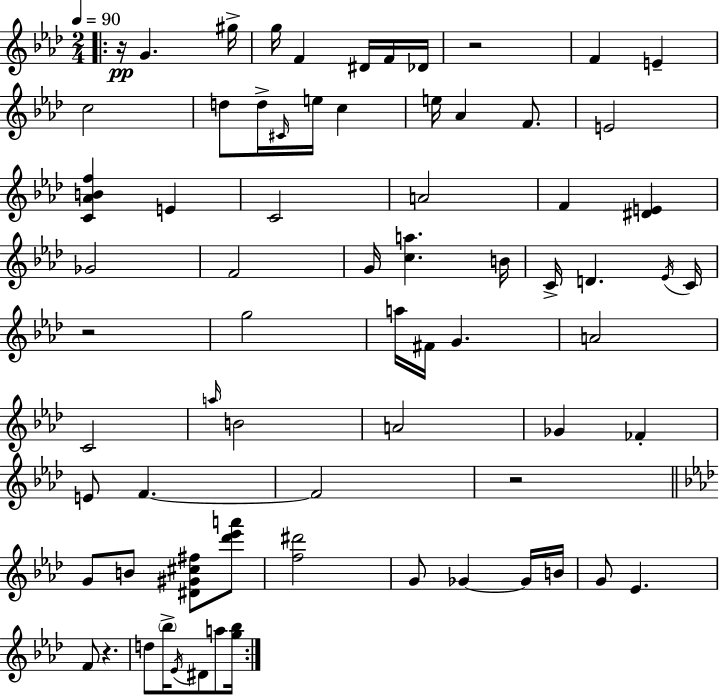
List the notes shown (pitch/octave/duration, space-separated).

R/s G4/q. G#5/s G5/s F4/q D#4/s F4/s Db4/s R/h F4/q E4/q C5/h D5/e D5/s {C#4/s} E5/s C5/q E5/s Ab4/q F4/e. E4/h [C4,Ab4,B4,F5]/q E4/q C4/h A4/h F4/q [D#4,E4]/q Gb4/h F4/h G4/s [C5,A5]/q. B4/s C4/s D4/q. {Eb4/s} C4/s R/h G5/h A5/s F#4/s G4/q. A4/h C4/h {A5/s} B4/h A4/h Gb4/q Fb4/q E4/e F4/q. F4/h R/h G4/e B4/e [D#4,G#4,C#5,F#5]/e [Db6,Eb6,A6]/e [F5,D#6]/h G4/e Gb4/q Gb4/s B4/s G4/e Eb4/q. F4/e R/q. D5/e Bb5/s {Eb4/s} D#4/e A5/e [G5,Bb5]/s